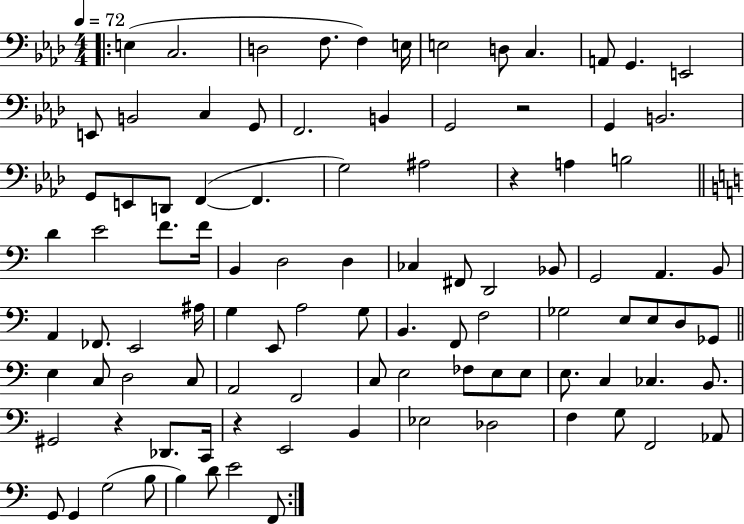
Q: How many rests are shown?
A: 4